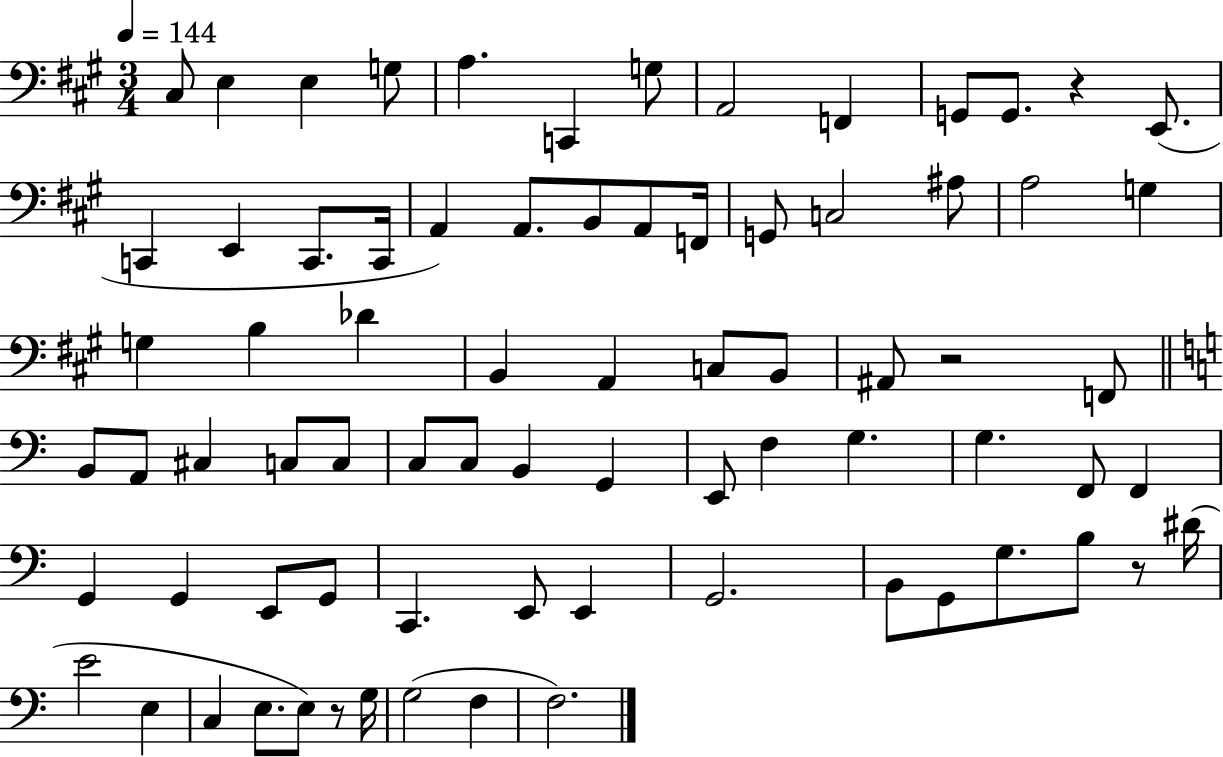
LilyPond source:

{
  \clef bass
  \numericTimeSignature
  \time 3/4
  \key a \major
  \tempo 4 = 144
  cis8 e4 e4 g8 | a4. c,4 g8 | a,2 f,4 | g,8 g,8. r4 e,8.( | \break c,4 e,4 c,8. c,16 | a,4) a,8. b,8 a,8 f,16 | g,8 c2 ais8 | a2 g4 | \break g4 b4 des'4 | b,4 a,4 c8 b,8 | ais,8 r2 f,8 | \bar "||" \break \key a \minor b,8 a,8 cis4 c8 c8 | c8 c8 b,4 g,4 | e,8 f4 g4. | g4. f,8 f,4 | \break g,4 g,4 e,8 g,8 | c,4. e,8 e,4 | g,2. | b,8 g,8 g8. b8 r8 dis'16( | \break e'2 e4 | c4 e8. e8) r8 g16 | g2( f4 | f2.) | \break \bar "|."
}